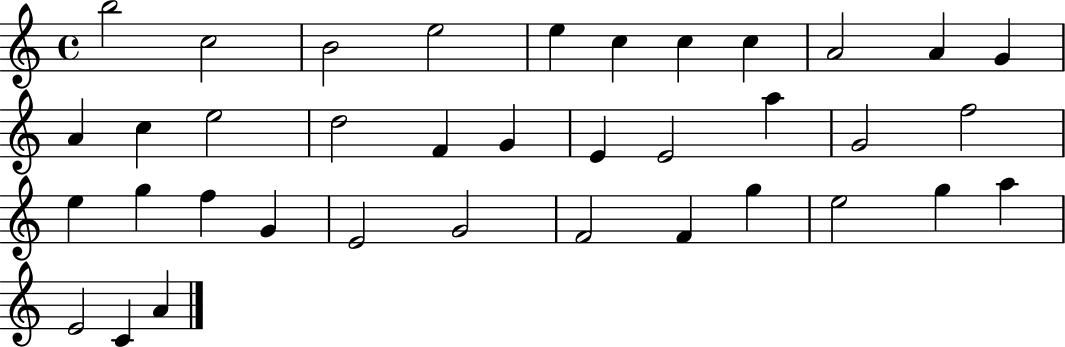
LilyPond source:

{
  \clef treble
  \time 4/4
  \defaultTimeSignature
  \key c \major
  b''2 c''2 | b'2 e''2 | e''4 c''4 c''4 c''4 | a'2 a'4 g'4 | \break a'4 c''4 e''2 | d''2 f'4 g'4 | e'4 e'2 a''4 | g'2 f''2 | \break e''4 g''4 f''4 g'4 | e'2 g'2 | f'2 f'4 g''4 | e''2 g''4 a''4 | \break e'2 c'4 a'4 | \bar "|."
}